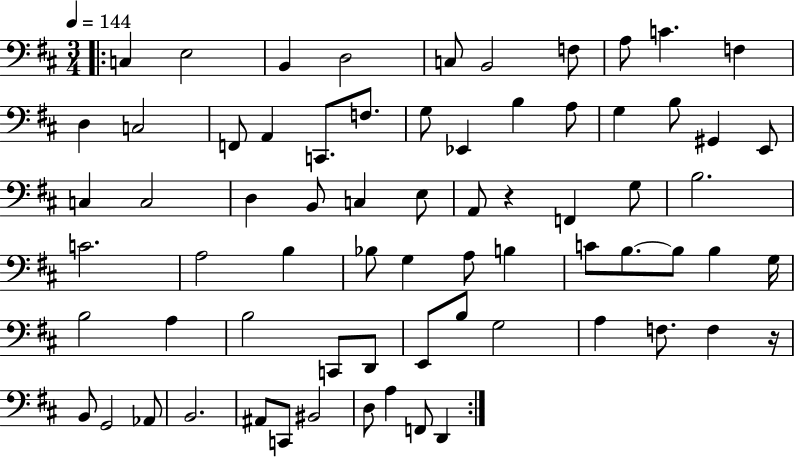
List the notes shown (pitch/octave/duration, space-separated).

C3/q E3/h B2/q D3/h C3/e B2/h F3/e A3/e C4/q. F3/q D3/q C3/h F2/e A2/q C2/e. F3/e. G3/e Eb2/q B3/q A3/e G3/q B3/e G#2/q E2/e C3/q C3/h D3/q B2/e C3/q E3/e A2/e R/q F2/q G3/e B3/h. C4/h. A3/h B3/q Bb3/e G3/q A3/e B3/q C4/e B3/e. B3/e B3/q G3/s B3/h A3/q B3/h C2/e D2/e E2/e B3/e G3/h A3/q F3/e. F3/q R/s B2/e G2/h Ab2/e B2/h. A#2/e C2/e B#2/h D3/e A3/q F2/e D2/q